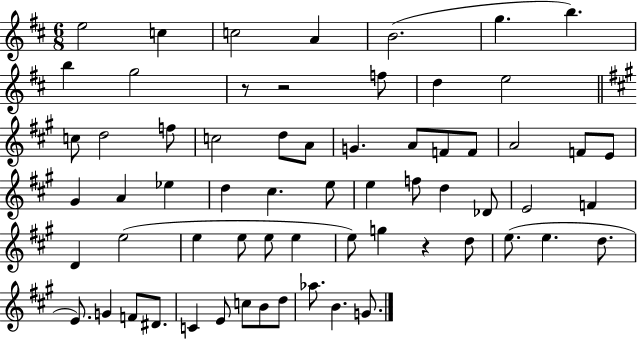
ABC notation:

X:1
T:
M:6/8
L:1/8
K:D
e4 =c2 | =c4 A2 | (B6 | g3 b3) |
b2 g4 | z z4 =f | d2 e4 ||
K:A
=c d4 =f | =c4 d A | =G3 A =F =F | A4 =F E |
G2 A2 _e2 | d2 c3 e | e2 =f d2 _D | E4 =F2 |
D2 (e4 | e2 e e e2 | e) =g2 z2 d | (e3/2 e3 d3/2 |
E3/2) =G2 =F ^D3/2 | =C2 E =c B d | _a3/2 B3 =G3/2 |]